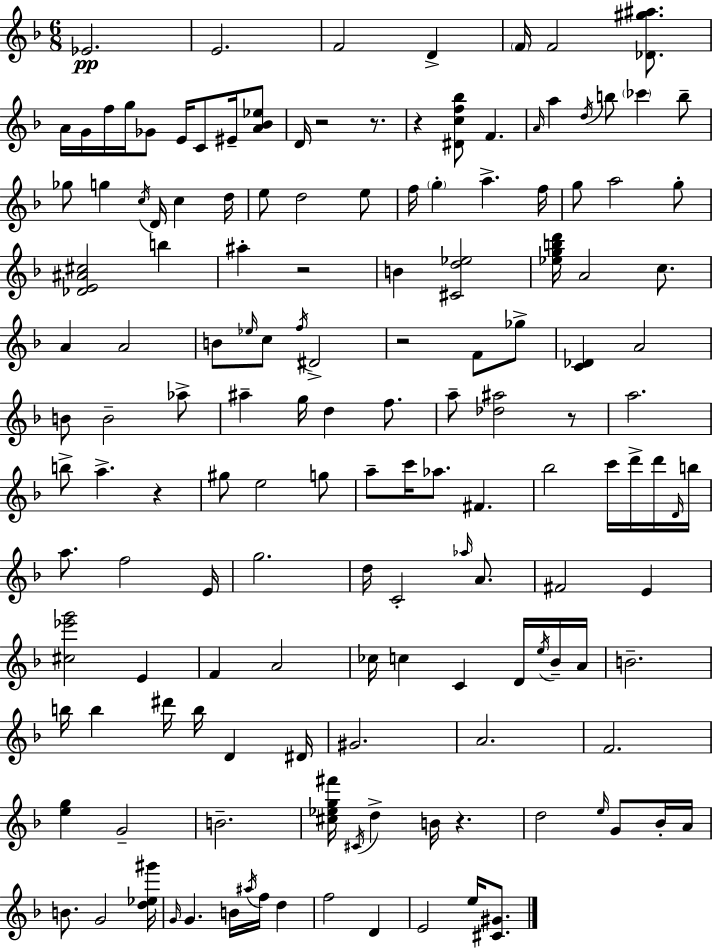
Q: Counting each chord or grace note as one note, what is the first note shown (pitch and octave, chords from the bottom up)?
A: Eb4